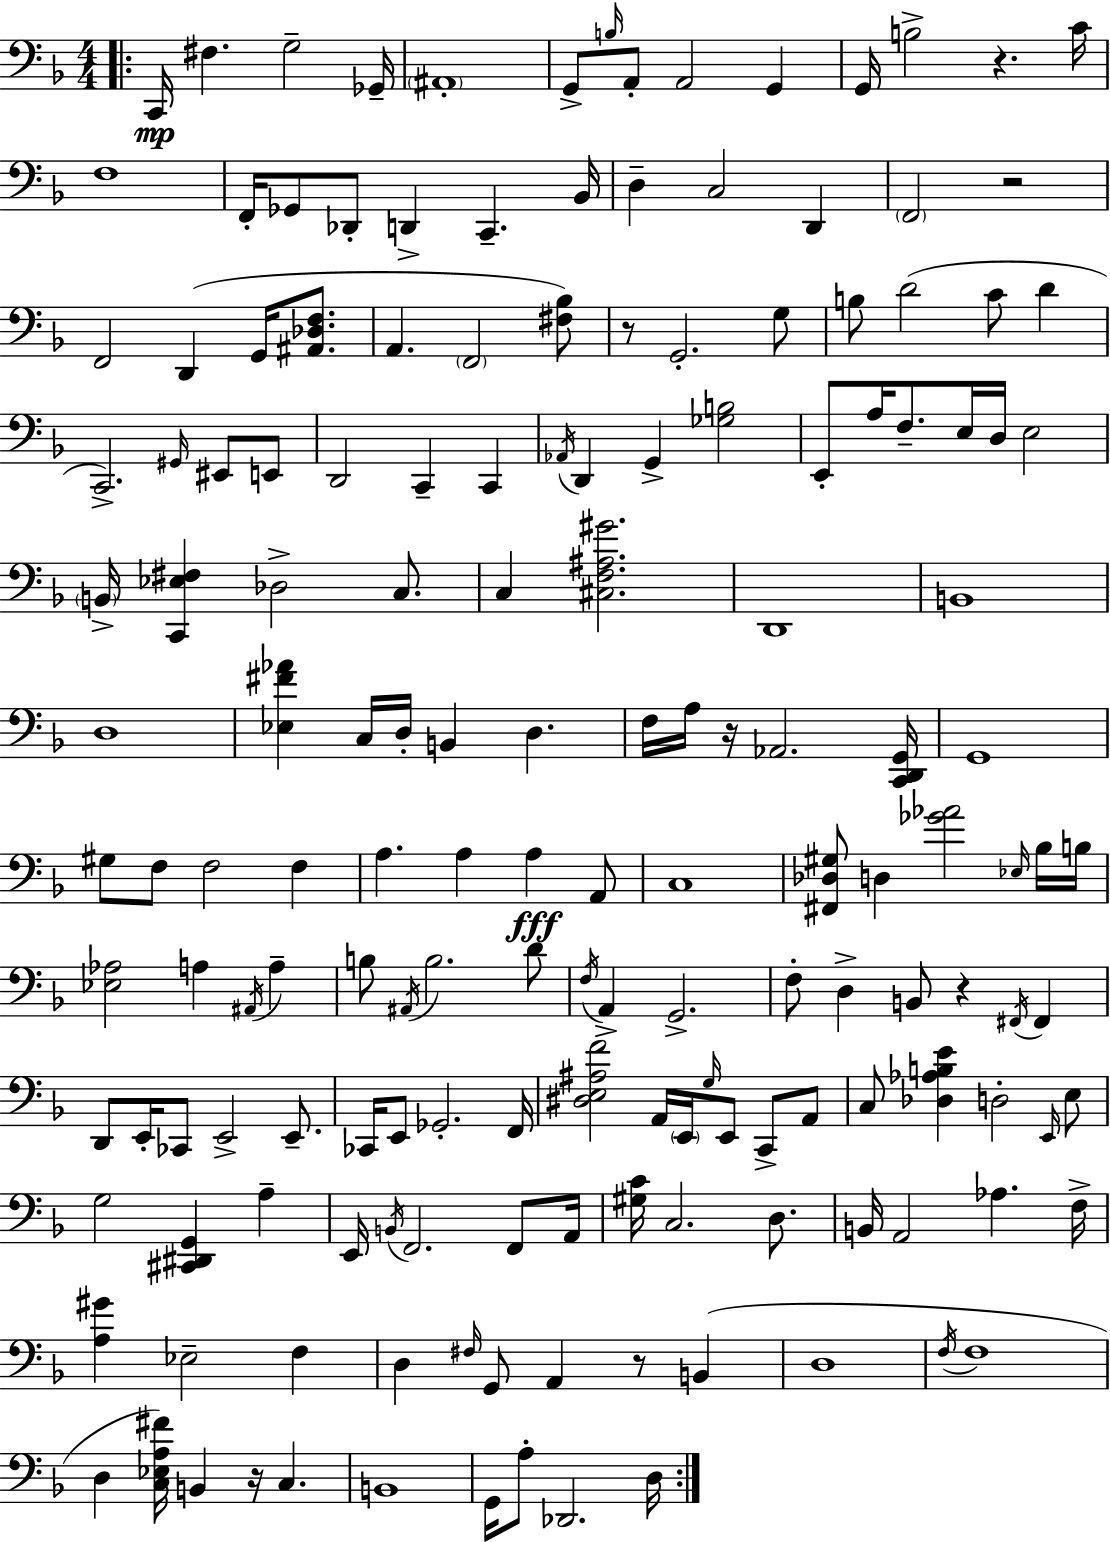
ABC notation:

X:1
T:
M:4/4
L:1/8
K:Dm clef=bass
|: !mp!C,,/2 ^F,3 !tenuto!G,4 !tenuto!_G,,/2 | .^A,,8 | !accent!G,, {=B,/2} .A,, A,,4 G,,2 | G,,/2 !accent!=B,4 z3 C/2 |
F,8 | .F,,/2 _G,, ._D,, !accent!=D,,2 !tenuto!C,,3 B,,/2 | !tenuto!D,2 C,4 D,,2 | F,,4 z4 |
F,,4 (D,,2 G,,/2 [^A,,_D,F,]3/2 | A,,3 F,,4 [^F,B,]) | z .G,,6 G, | =B, (D4 C D2 |
!accent!C,,6) {^G,,/2} ^E,, =E,, | D,,4 !tenuto!C,,2 C,,2 | {/_A,,/2} D,,2 !accent!G,,2 [_G,=B,]4 | .E,, A,/2 !tenuto!F,3/2 E,/2 D,/2 E,4 |
!accent!=B,,/2 [C,,_E,^F,]2 !accent!_D,4 C,3/2 | C,2 [^C,F,^A,^G]6 | D,,8 | =B,,8 |
D,8 | [_E,^F_A]2 C,/2 .D,/2 =B,,2 D,3 | F,/2 A,/2 z/2 _A,,6 [C,,D,,G,,]/2 | G,,8 |
^G, F, F,4 F,2 | A,3 A,2 !fff!A,2 A,, | C,8 | [^F,,_D,^G,] =D,2 [_G_A]4 {_E,/2} B,/2 =B,/2 |
[_E,_A,]4 =A,2 {/^A,,/2} !tenuto!=A,2 | =B, {/^A,,/2} =B,6 D | {/F,/2} !accent!A,,2 !accent!G,,6 | .F, !accent!D,2 =B,, z2 {/^F,,/2} ^F,,2 |
D,, .E,,/2 _C,, !accent!E,,4 !tenuto!E,,3/2 | _C,,/2 E,, ._G,,6 F,,/2 | [^D,E,^A,F]4 =A,,/2 E,,/2 {G,/2} E,, !accent!C,, =A,, | C, [_D,_A,=B,E]2 .=D,4 {E,,/2} E, |
G,4 [^C,,^D,,G,,]2 !tenuto!A,2 | E,,/2 {/=B,,/2} F,,6 F,, A,,/2 | [^G,C]/2 C,6 D,3/2 | =B,,/2 A,,4 _A,3 !accent!F,/2 |
[A,^G]2 !tenuto!_E,4 F,2 | D,2 {^F,/2} G,, A,,2 z (=B,,2 | D,8 | {/F,/2} F,8 |
D,2 [C,_E,A,^F]/2) =B,,2 z/2 C,3 | =B,,8 | G,,/2 .A, _D,,6 =D,/2 :|